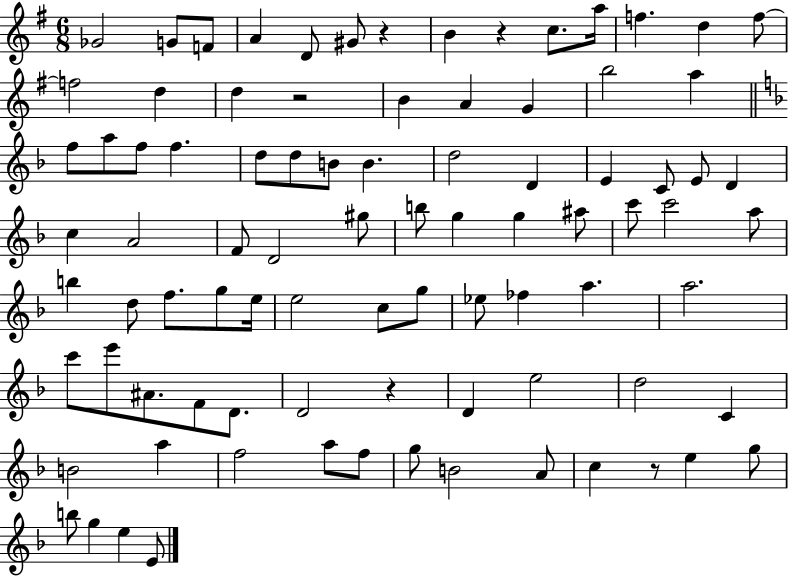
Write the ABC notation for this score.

X:1
T:
M:6/8
L:1/8
K:G
_G4 =G =F | A2 D ^G z2 | B2 z2 c3/2 a/2 | =f3 d2 =f- |
=f4 d2 | d2 z4 | B2 A2 G2 | b4 a2 ||
K:F
f a f f3 | d d =B =B3 | d4 D2 | E2 C E D2 |
c2 A4 | F D4 ^g | =b g2 g2 ^a | c' c'4 a |
=b2 d f3/2 g e/2 | e4 c g | _e _f2 a3 | a6 |
c' e' ^A3/2 F D3/2 | D4 z2 | D2 e4 | d4 C2 |
=B4 a2 | f4 a f | g =B4 A | c2 z e2 g |
=b g2 e2 E |]